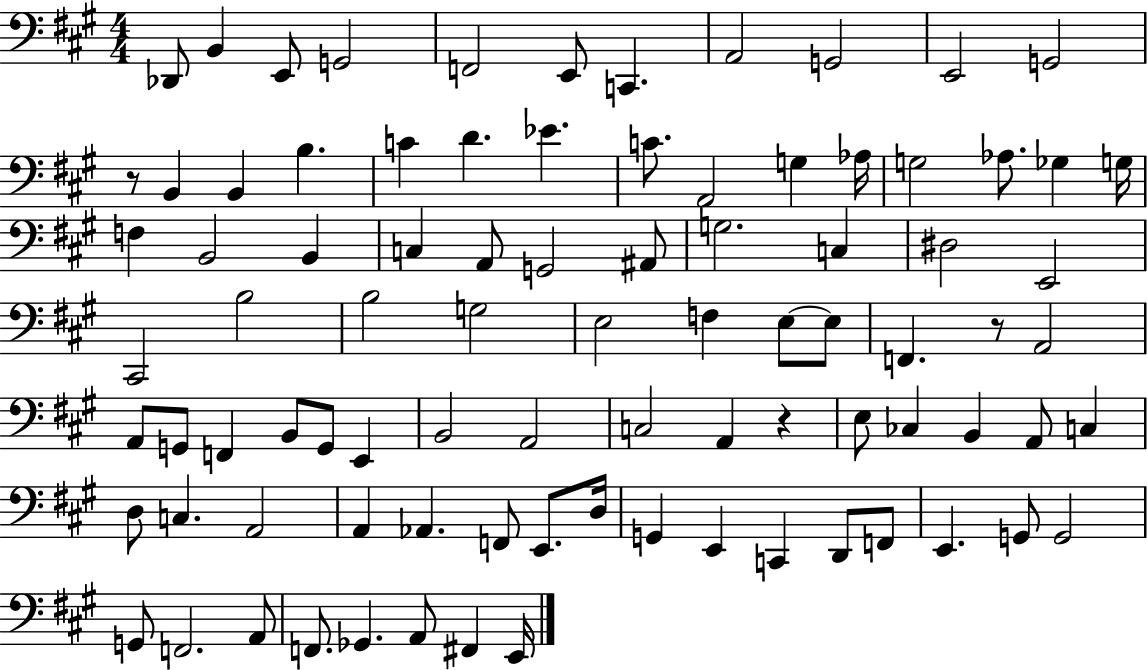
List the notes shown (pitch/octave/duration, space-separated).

Db2/e B2/q E2/e G2/h F2/h E2/e C2/q. A2/h G2/h E2/h G2/h R/e B2/q B2/q B3/q. C4/q D4/q. Eb4/q. C4/e. A2/h G3/q Ab3/s G3/h Ab3/e. Gb3/q G3/s F3/q B2/h B2/q C3/q A2/e G2/h A#2/e G3/h. C3/q D#3/h E2/h C#2/h B3/h B3/h G3/h E3/h F3/q E3/e E3/e F2/q. R/e A2/h A2/e G2/e F2/q B2/e G2/e E2/q B2/h A2/h C3/h A2/q R/q E3/e Cb3/q B2/q A2/e C3/q D3/e C3/q. A2/h A2/q Ab2/q. F2/e E2/e. D3/s G2/q E2/q C2/q D2/e F2/e E2/q. G2/e G2/h G2/e F2/h. A2/e F2/e. Gb2/q. A2/e F#2/q E2/s